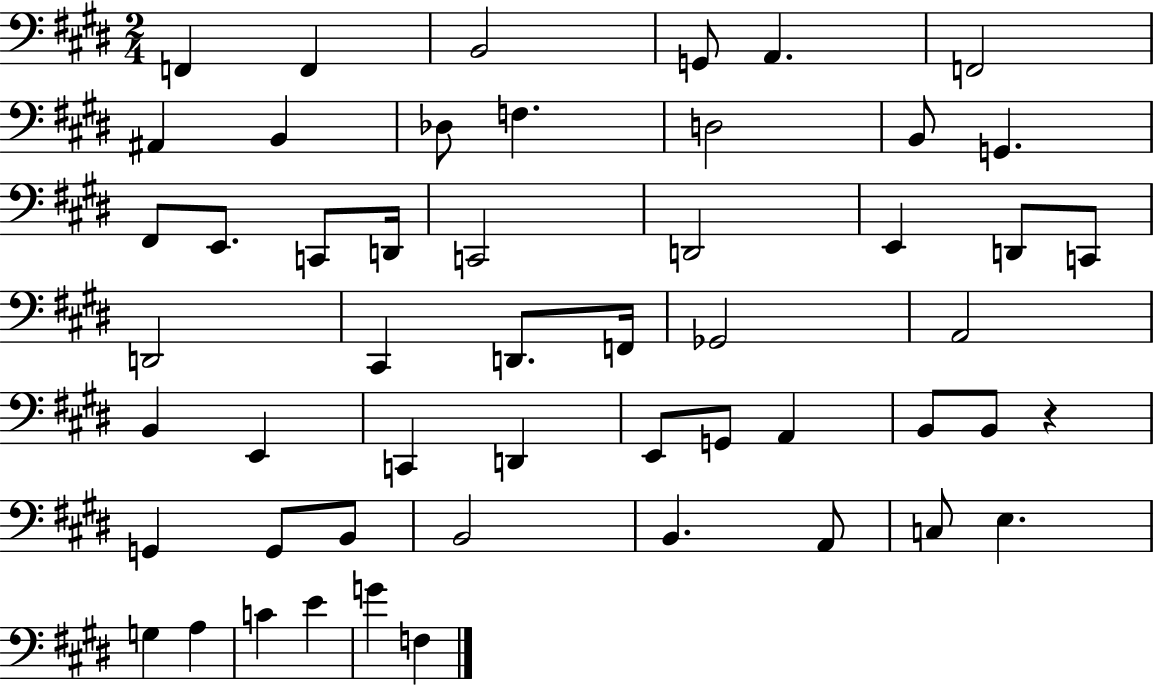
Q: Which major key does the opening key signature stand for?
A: E major